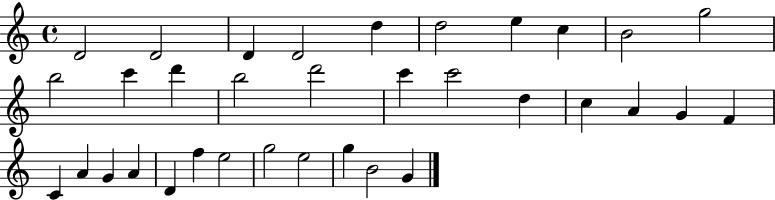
D4/h D4/h D4/q D4/h D5/q D5/h E5/q C5/q B4/h G5/h B5/h C6/q D6/q B5/h D6/h C6/q C6/h D5/q C5/q A4/q G4/q F4/q C4/q A4/q G4/q A4/q D4/q F5/q E5/h G5/h E5/h G5/q B4/h G4/q